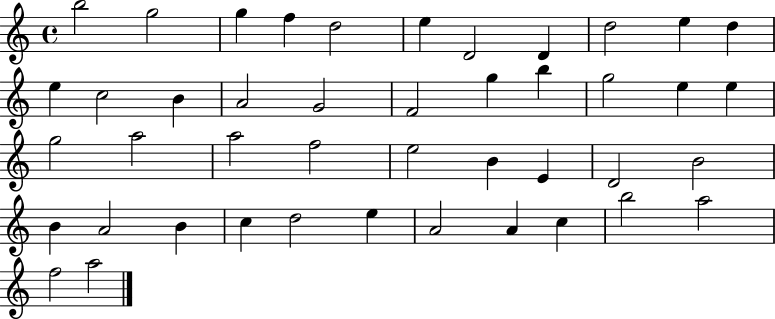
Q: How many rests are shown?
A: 0